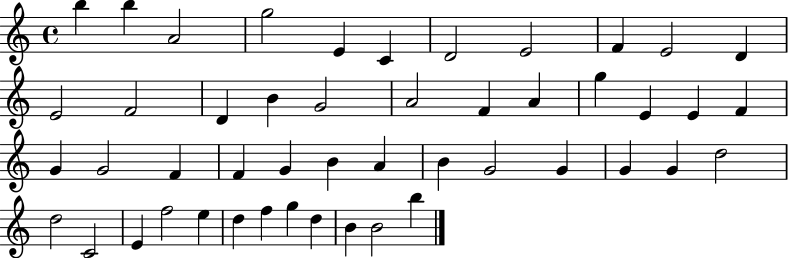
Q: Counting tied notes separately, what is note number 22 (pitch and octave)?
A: E4